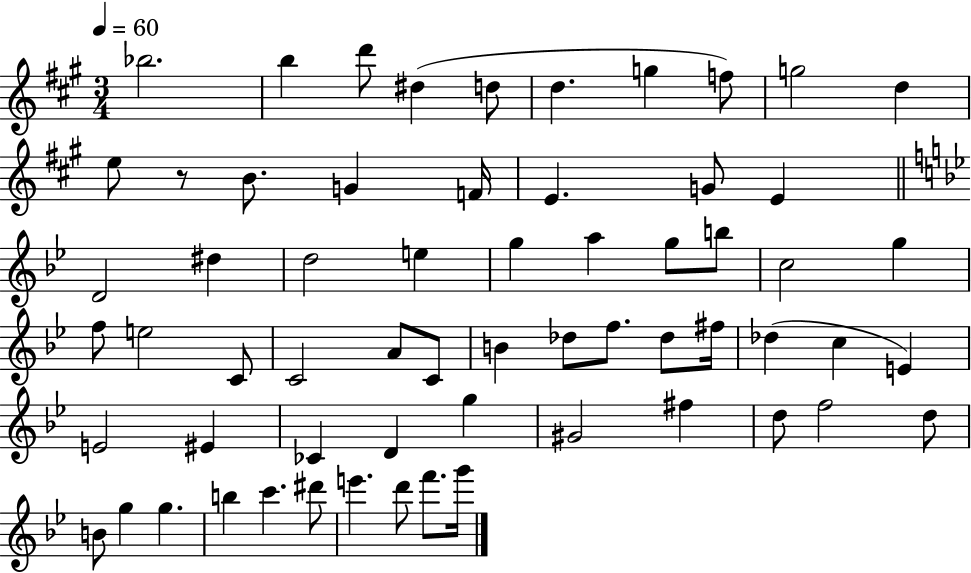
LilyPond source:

{
  \clef treble
  \numericTimeSignature
  \time 3/4
  \key a \major
  \tempo 4 = 60
  bes''2. | b''4 d'''8 dis''4( d''8 | d''4. g''4 f''8) | g''2 d''4 | \break e''8 r8 b'8. g'4 f'16 | e'4. g'8 e'4 | \bar "||" \break \key g \minor d'2 dis''4 | d''2 e''4 | g''4 a''4 g''8 b''8 | c''2 g''4 | \break f''8 e''2 c'8 | c'2 a'8 c'8 | b'4 des''8 f''8. des''8 fis''16 | des''4( c''4 e'4) | \break e'2 eis'4 | ces'4 d'4 g''4 | gis'2 fis''4 | d''8 f''2 d''8 | \break b'8 g''4 g''4. | b''4 c'''4. dis'''8 | e'''4. d'''8 f'''8. g'''16 | \bar "|."
}